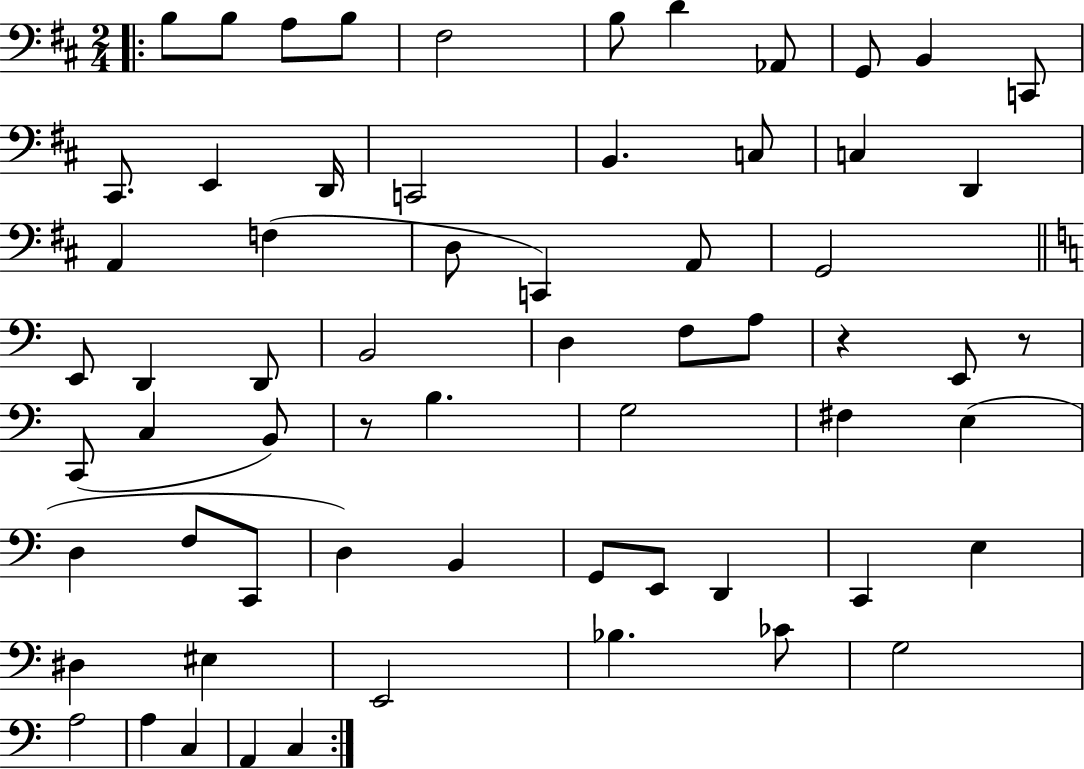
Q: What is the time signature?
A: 2/4